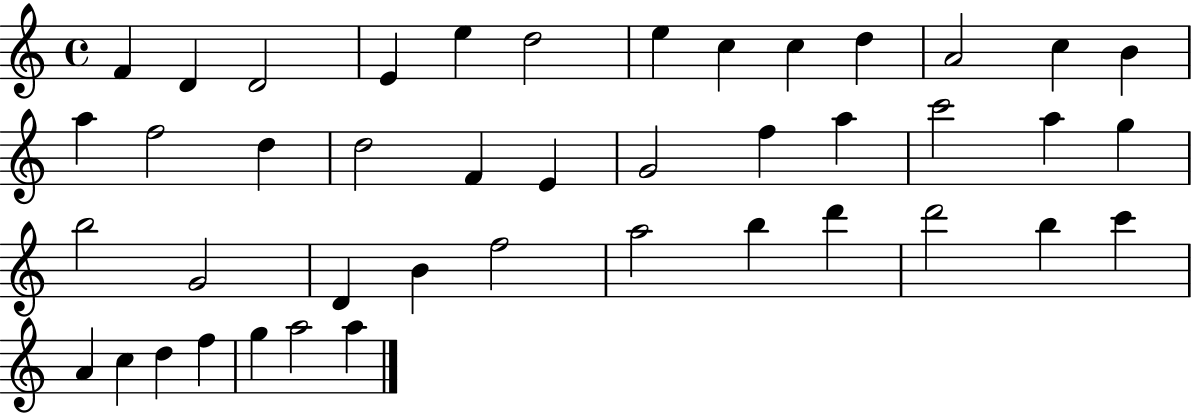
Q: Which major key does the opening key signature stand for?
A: C major